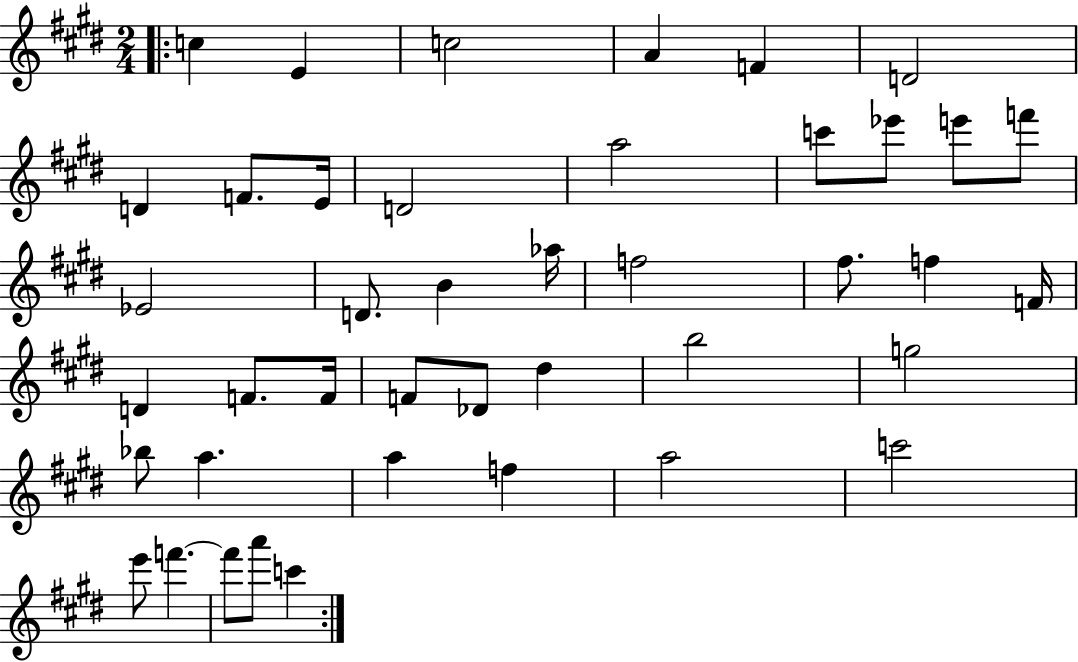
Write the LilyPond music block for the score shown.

{
  \clef treble
  \numericTimeSignature
  \time 2/4
  \key e \major
  \repeat volta 2 { \bar ".|:" c''4 e'4 | c''2 | a'4 f'4 | d'2 | \break d'4 f'8. e'16 | d'2 | a''2 | c'''8 ees'''8 e'''8 f'''8 | \break ees'2 | d'8. b'4 aes''16 | f''2 | fis''8. f''4 f'16 | \break d'4 f'8. f'16 | f'8 des'8 dis''4 | b''2 | g''2 | \break bes''8 a''4. | a''4 f''4 | a''2 | c'''2 | \break e'''8 f'''4.~ | f'''8 a'''8 c'''4 | }
}